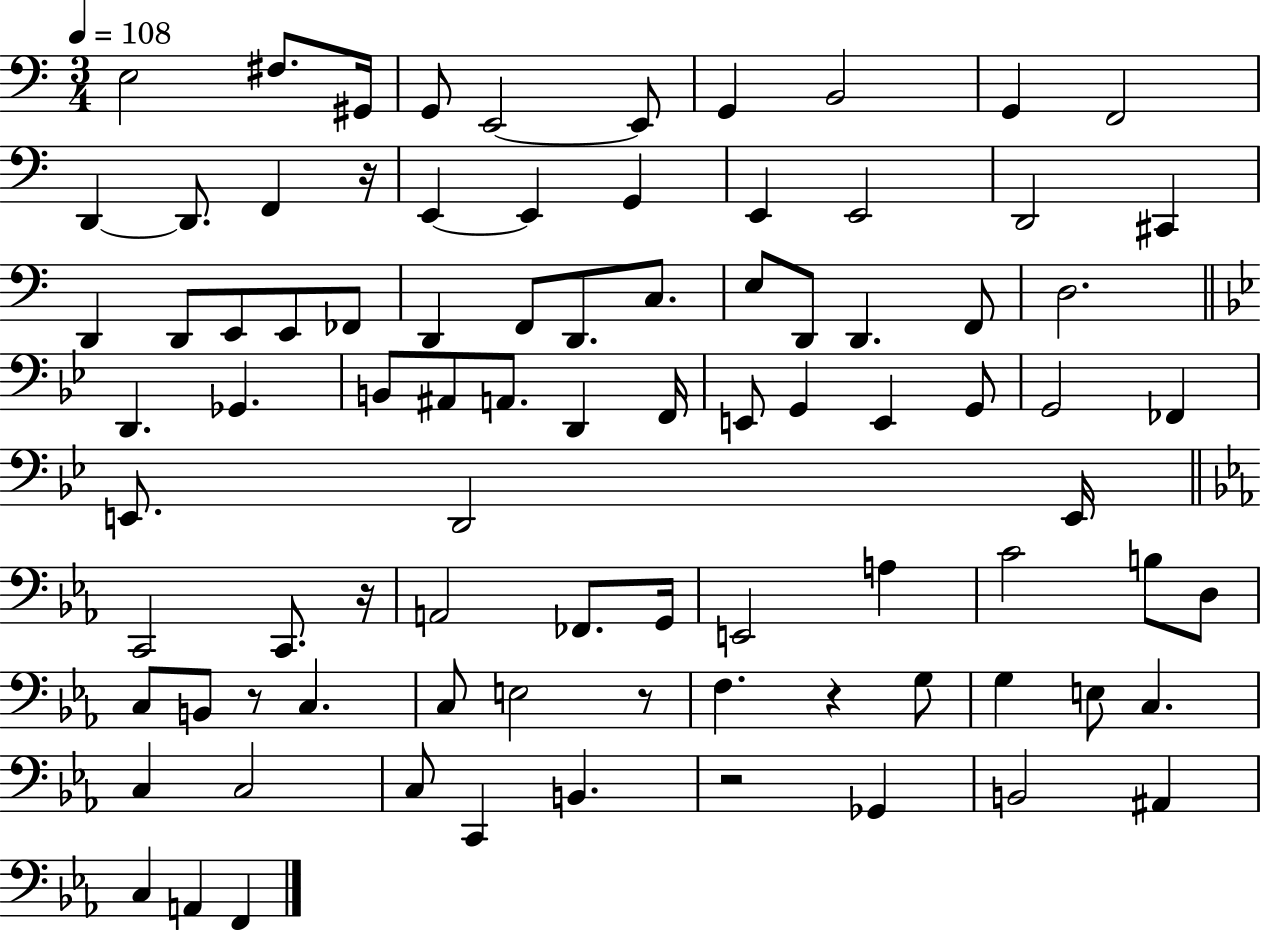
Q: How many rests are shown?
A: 6